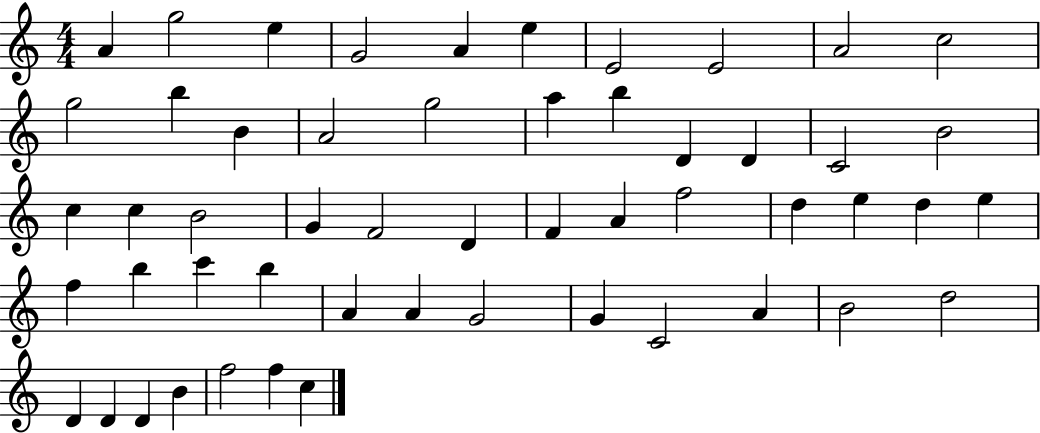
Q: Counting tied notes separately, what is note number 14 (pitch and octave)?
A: A4